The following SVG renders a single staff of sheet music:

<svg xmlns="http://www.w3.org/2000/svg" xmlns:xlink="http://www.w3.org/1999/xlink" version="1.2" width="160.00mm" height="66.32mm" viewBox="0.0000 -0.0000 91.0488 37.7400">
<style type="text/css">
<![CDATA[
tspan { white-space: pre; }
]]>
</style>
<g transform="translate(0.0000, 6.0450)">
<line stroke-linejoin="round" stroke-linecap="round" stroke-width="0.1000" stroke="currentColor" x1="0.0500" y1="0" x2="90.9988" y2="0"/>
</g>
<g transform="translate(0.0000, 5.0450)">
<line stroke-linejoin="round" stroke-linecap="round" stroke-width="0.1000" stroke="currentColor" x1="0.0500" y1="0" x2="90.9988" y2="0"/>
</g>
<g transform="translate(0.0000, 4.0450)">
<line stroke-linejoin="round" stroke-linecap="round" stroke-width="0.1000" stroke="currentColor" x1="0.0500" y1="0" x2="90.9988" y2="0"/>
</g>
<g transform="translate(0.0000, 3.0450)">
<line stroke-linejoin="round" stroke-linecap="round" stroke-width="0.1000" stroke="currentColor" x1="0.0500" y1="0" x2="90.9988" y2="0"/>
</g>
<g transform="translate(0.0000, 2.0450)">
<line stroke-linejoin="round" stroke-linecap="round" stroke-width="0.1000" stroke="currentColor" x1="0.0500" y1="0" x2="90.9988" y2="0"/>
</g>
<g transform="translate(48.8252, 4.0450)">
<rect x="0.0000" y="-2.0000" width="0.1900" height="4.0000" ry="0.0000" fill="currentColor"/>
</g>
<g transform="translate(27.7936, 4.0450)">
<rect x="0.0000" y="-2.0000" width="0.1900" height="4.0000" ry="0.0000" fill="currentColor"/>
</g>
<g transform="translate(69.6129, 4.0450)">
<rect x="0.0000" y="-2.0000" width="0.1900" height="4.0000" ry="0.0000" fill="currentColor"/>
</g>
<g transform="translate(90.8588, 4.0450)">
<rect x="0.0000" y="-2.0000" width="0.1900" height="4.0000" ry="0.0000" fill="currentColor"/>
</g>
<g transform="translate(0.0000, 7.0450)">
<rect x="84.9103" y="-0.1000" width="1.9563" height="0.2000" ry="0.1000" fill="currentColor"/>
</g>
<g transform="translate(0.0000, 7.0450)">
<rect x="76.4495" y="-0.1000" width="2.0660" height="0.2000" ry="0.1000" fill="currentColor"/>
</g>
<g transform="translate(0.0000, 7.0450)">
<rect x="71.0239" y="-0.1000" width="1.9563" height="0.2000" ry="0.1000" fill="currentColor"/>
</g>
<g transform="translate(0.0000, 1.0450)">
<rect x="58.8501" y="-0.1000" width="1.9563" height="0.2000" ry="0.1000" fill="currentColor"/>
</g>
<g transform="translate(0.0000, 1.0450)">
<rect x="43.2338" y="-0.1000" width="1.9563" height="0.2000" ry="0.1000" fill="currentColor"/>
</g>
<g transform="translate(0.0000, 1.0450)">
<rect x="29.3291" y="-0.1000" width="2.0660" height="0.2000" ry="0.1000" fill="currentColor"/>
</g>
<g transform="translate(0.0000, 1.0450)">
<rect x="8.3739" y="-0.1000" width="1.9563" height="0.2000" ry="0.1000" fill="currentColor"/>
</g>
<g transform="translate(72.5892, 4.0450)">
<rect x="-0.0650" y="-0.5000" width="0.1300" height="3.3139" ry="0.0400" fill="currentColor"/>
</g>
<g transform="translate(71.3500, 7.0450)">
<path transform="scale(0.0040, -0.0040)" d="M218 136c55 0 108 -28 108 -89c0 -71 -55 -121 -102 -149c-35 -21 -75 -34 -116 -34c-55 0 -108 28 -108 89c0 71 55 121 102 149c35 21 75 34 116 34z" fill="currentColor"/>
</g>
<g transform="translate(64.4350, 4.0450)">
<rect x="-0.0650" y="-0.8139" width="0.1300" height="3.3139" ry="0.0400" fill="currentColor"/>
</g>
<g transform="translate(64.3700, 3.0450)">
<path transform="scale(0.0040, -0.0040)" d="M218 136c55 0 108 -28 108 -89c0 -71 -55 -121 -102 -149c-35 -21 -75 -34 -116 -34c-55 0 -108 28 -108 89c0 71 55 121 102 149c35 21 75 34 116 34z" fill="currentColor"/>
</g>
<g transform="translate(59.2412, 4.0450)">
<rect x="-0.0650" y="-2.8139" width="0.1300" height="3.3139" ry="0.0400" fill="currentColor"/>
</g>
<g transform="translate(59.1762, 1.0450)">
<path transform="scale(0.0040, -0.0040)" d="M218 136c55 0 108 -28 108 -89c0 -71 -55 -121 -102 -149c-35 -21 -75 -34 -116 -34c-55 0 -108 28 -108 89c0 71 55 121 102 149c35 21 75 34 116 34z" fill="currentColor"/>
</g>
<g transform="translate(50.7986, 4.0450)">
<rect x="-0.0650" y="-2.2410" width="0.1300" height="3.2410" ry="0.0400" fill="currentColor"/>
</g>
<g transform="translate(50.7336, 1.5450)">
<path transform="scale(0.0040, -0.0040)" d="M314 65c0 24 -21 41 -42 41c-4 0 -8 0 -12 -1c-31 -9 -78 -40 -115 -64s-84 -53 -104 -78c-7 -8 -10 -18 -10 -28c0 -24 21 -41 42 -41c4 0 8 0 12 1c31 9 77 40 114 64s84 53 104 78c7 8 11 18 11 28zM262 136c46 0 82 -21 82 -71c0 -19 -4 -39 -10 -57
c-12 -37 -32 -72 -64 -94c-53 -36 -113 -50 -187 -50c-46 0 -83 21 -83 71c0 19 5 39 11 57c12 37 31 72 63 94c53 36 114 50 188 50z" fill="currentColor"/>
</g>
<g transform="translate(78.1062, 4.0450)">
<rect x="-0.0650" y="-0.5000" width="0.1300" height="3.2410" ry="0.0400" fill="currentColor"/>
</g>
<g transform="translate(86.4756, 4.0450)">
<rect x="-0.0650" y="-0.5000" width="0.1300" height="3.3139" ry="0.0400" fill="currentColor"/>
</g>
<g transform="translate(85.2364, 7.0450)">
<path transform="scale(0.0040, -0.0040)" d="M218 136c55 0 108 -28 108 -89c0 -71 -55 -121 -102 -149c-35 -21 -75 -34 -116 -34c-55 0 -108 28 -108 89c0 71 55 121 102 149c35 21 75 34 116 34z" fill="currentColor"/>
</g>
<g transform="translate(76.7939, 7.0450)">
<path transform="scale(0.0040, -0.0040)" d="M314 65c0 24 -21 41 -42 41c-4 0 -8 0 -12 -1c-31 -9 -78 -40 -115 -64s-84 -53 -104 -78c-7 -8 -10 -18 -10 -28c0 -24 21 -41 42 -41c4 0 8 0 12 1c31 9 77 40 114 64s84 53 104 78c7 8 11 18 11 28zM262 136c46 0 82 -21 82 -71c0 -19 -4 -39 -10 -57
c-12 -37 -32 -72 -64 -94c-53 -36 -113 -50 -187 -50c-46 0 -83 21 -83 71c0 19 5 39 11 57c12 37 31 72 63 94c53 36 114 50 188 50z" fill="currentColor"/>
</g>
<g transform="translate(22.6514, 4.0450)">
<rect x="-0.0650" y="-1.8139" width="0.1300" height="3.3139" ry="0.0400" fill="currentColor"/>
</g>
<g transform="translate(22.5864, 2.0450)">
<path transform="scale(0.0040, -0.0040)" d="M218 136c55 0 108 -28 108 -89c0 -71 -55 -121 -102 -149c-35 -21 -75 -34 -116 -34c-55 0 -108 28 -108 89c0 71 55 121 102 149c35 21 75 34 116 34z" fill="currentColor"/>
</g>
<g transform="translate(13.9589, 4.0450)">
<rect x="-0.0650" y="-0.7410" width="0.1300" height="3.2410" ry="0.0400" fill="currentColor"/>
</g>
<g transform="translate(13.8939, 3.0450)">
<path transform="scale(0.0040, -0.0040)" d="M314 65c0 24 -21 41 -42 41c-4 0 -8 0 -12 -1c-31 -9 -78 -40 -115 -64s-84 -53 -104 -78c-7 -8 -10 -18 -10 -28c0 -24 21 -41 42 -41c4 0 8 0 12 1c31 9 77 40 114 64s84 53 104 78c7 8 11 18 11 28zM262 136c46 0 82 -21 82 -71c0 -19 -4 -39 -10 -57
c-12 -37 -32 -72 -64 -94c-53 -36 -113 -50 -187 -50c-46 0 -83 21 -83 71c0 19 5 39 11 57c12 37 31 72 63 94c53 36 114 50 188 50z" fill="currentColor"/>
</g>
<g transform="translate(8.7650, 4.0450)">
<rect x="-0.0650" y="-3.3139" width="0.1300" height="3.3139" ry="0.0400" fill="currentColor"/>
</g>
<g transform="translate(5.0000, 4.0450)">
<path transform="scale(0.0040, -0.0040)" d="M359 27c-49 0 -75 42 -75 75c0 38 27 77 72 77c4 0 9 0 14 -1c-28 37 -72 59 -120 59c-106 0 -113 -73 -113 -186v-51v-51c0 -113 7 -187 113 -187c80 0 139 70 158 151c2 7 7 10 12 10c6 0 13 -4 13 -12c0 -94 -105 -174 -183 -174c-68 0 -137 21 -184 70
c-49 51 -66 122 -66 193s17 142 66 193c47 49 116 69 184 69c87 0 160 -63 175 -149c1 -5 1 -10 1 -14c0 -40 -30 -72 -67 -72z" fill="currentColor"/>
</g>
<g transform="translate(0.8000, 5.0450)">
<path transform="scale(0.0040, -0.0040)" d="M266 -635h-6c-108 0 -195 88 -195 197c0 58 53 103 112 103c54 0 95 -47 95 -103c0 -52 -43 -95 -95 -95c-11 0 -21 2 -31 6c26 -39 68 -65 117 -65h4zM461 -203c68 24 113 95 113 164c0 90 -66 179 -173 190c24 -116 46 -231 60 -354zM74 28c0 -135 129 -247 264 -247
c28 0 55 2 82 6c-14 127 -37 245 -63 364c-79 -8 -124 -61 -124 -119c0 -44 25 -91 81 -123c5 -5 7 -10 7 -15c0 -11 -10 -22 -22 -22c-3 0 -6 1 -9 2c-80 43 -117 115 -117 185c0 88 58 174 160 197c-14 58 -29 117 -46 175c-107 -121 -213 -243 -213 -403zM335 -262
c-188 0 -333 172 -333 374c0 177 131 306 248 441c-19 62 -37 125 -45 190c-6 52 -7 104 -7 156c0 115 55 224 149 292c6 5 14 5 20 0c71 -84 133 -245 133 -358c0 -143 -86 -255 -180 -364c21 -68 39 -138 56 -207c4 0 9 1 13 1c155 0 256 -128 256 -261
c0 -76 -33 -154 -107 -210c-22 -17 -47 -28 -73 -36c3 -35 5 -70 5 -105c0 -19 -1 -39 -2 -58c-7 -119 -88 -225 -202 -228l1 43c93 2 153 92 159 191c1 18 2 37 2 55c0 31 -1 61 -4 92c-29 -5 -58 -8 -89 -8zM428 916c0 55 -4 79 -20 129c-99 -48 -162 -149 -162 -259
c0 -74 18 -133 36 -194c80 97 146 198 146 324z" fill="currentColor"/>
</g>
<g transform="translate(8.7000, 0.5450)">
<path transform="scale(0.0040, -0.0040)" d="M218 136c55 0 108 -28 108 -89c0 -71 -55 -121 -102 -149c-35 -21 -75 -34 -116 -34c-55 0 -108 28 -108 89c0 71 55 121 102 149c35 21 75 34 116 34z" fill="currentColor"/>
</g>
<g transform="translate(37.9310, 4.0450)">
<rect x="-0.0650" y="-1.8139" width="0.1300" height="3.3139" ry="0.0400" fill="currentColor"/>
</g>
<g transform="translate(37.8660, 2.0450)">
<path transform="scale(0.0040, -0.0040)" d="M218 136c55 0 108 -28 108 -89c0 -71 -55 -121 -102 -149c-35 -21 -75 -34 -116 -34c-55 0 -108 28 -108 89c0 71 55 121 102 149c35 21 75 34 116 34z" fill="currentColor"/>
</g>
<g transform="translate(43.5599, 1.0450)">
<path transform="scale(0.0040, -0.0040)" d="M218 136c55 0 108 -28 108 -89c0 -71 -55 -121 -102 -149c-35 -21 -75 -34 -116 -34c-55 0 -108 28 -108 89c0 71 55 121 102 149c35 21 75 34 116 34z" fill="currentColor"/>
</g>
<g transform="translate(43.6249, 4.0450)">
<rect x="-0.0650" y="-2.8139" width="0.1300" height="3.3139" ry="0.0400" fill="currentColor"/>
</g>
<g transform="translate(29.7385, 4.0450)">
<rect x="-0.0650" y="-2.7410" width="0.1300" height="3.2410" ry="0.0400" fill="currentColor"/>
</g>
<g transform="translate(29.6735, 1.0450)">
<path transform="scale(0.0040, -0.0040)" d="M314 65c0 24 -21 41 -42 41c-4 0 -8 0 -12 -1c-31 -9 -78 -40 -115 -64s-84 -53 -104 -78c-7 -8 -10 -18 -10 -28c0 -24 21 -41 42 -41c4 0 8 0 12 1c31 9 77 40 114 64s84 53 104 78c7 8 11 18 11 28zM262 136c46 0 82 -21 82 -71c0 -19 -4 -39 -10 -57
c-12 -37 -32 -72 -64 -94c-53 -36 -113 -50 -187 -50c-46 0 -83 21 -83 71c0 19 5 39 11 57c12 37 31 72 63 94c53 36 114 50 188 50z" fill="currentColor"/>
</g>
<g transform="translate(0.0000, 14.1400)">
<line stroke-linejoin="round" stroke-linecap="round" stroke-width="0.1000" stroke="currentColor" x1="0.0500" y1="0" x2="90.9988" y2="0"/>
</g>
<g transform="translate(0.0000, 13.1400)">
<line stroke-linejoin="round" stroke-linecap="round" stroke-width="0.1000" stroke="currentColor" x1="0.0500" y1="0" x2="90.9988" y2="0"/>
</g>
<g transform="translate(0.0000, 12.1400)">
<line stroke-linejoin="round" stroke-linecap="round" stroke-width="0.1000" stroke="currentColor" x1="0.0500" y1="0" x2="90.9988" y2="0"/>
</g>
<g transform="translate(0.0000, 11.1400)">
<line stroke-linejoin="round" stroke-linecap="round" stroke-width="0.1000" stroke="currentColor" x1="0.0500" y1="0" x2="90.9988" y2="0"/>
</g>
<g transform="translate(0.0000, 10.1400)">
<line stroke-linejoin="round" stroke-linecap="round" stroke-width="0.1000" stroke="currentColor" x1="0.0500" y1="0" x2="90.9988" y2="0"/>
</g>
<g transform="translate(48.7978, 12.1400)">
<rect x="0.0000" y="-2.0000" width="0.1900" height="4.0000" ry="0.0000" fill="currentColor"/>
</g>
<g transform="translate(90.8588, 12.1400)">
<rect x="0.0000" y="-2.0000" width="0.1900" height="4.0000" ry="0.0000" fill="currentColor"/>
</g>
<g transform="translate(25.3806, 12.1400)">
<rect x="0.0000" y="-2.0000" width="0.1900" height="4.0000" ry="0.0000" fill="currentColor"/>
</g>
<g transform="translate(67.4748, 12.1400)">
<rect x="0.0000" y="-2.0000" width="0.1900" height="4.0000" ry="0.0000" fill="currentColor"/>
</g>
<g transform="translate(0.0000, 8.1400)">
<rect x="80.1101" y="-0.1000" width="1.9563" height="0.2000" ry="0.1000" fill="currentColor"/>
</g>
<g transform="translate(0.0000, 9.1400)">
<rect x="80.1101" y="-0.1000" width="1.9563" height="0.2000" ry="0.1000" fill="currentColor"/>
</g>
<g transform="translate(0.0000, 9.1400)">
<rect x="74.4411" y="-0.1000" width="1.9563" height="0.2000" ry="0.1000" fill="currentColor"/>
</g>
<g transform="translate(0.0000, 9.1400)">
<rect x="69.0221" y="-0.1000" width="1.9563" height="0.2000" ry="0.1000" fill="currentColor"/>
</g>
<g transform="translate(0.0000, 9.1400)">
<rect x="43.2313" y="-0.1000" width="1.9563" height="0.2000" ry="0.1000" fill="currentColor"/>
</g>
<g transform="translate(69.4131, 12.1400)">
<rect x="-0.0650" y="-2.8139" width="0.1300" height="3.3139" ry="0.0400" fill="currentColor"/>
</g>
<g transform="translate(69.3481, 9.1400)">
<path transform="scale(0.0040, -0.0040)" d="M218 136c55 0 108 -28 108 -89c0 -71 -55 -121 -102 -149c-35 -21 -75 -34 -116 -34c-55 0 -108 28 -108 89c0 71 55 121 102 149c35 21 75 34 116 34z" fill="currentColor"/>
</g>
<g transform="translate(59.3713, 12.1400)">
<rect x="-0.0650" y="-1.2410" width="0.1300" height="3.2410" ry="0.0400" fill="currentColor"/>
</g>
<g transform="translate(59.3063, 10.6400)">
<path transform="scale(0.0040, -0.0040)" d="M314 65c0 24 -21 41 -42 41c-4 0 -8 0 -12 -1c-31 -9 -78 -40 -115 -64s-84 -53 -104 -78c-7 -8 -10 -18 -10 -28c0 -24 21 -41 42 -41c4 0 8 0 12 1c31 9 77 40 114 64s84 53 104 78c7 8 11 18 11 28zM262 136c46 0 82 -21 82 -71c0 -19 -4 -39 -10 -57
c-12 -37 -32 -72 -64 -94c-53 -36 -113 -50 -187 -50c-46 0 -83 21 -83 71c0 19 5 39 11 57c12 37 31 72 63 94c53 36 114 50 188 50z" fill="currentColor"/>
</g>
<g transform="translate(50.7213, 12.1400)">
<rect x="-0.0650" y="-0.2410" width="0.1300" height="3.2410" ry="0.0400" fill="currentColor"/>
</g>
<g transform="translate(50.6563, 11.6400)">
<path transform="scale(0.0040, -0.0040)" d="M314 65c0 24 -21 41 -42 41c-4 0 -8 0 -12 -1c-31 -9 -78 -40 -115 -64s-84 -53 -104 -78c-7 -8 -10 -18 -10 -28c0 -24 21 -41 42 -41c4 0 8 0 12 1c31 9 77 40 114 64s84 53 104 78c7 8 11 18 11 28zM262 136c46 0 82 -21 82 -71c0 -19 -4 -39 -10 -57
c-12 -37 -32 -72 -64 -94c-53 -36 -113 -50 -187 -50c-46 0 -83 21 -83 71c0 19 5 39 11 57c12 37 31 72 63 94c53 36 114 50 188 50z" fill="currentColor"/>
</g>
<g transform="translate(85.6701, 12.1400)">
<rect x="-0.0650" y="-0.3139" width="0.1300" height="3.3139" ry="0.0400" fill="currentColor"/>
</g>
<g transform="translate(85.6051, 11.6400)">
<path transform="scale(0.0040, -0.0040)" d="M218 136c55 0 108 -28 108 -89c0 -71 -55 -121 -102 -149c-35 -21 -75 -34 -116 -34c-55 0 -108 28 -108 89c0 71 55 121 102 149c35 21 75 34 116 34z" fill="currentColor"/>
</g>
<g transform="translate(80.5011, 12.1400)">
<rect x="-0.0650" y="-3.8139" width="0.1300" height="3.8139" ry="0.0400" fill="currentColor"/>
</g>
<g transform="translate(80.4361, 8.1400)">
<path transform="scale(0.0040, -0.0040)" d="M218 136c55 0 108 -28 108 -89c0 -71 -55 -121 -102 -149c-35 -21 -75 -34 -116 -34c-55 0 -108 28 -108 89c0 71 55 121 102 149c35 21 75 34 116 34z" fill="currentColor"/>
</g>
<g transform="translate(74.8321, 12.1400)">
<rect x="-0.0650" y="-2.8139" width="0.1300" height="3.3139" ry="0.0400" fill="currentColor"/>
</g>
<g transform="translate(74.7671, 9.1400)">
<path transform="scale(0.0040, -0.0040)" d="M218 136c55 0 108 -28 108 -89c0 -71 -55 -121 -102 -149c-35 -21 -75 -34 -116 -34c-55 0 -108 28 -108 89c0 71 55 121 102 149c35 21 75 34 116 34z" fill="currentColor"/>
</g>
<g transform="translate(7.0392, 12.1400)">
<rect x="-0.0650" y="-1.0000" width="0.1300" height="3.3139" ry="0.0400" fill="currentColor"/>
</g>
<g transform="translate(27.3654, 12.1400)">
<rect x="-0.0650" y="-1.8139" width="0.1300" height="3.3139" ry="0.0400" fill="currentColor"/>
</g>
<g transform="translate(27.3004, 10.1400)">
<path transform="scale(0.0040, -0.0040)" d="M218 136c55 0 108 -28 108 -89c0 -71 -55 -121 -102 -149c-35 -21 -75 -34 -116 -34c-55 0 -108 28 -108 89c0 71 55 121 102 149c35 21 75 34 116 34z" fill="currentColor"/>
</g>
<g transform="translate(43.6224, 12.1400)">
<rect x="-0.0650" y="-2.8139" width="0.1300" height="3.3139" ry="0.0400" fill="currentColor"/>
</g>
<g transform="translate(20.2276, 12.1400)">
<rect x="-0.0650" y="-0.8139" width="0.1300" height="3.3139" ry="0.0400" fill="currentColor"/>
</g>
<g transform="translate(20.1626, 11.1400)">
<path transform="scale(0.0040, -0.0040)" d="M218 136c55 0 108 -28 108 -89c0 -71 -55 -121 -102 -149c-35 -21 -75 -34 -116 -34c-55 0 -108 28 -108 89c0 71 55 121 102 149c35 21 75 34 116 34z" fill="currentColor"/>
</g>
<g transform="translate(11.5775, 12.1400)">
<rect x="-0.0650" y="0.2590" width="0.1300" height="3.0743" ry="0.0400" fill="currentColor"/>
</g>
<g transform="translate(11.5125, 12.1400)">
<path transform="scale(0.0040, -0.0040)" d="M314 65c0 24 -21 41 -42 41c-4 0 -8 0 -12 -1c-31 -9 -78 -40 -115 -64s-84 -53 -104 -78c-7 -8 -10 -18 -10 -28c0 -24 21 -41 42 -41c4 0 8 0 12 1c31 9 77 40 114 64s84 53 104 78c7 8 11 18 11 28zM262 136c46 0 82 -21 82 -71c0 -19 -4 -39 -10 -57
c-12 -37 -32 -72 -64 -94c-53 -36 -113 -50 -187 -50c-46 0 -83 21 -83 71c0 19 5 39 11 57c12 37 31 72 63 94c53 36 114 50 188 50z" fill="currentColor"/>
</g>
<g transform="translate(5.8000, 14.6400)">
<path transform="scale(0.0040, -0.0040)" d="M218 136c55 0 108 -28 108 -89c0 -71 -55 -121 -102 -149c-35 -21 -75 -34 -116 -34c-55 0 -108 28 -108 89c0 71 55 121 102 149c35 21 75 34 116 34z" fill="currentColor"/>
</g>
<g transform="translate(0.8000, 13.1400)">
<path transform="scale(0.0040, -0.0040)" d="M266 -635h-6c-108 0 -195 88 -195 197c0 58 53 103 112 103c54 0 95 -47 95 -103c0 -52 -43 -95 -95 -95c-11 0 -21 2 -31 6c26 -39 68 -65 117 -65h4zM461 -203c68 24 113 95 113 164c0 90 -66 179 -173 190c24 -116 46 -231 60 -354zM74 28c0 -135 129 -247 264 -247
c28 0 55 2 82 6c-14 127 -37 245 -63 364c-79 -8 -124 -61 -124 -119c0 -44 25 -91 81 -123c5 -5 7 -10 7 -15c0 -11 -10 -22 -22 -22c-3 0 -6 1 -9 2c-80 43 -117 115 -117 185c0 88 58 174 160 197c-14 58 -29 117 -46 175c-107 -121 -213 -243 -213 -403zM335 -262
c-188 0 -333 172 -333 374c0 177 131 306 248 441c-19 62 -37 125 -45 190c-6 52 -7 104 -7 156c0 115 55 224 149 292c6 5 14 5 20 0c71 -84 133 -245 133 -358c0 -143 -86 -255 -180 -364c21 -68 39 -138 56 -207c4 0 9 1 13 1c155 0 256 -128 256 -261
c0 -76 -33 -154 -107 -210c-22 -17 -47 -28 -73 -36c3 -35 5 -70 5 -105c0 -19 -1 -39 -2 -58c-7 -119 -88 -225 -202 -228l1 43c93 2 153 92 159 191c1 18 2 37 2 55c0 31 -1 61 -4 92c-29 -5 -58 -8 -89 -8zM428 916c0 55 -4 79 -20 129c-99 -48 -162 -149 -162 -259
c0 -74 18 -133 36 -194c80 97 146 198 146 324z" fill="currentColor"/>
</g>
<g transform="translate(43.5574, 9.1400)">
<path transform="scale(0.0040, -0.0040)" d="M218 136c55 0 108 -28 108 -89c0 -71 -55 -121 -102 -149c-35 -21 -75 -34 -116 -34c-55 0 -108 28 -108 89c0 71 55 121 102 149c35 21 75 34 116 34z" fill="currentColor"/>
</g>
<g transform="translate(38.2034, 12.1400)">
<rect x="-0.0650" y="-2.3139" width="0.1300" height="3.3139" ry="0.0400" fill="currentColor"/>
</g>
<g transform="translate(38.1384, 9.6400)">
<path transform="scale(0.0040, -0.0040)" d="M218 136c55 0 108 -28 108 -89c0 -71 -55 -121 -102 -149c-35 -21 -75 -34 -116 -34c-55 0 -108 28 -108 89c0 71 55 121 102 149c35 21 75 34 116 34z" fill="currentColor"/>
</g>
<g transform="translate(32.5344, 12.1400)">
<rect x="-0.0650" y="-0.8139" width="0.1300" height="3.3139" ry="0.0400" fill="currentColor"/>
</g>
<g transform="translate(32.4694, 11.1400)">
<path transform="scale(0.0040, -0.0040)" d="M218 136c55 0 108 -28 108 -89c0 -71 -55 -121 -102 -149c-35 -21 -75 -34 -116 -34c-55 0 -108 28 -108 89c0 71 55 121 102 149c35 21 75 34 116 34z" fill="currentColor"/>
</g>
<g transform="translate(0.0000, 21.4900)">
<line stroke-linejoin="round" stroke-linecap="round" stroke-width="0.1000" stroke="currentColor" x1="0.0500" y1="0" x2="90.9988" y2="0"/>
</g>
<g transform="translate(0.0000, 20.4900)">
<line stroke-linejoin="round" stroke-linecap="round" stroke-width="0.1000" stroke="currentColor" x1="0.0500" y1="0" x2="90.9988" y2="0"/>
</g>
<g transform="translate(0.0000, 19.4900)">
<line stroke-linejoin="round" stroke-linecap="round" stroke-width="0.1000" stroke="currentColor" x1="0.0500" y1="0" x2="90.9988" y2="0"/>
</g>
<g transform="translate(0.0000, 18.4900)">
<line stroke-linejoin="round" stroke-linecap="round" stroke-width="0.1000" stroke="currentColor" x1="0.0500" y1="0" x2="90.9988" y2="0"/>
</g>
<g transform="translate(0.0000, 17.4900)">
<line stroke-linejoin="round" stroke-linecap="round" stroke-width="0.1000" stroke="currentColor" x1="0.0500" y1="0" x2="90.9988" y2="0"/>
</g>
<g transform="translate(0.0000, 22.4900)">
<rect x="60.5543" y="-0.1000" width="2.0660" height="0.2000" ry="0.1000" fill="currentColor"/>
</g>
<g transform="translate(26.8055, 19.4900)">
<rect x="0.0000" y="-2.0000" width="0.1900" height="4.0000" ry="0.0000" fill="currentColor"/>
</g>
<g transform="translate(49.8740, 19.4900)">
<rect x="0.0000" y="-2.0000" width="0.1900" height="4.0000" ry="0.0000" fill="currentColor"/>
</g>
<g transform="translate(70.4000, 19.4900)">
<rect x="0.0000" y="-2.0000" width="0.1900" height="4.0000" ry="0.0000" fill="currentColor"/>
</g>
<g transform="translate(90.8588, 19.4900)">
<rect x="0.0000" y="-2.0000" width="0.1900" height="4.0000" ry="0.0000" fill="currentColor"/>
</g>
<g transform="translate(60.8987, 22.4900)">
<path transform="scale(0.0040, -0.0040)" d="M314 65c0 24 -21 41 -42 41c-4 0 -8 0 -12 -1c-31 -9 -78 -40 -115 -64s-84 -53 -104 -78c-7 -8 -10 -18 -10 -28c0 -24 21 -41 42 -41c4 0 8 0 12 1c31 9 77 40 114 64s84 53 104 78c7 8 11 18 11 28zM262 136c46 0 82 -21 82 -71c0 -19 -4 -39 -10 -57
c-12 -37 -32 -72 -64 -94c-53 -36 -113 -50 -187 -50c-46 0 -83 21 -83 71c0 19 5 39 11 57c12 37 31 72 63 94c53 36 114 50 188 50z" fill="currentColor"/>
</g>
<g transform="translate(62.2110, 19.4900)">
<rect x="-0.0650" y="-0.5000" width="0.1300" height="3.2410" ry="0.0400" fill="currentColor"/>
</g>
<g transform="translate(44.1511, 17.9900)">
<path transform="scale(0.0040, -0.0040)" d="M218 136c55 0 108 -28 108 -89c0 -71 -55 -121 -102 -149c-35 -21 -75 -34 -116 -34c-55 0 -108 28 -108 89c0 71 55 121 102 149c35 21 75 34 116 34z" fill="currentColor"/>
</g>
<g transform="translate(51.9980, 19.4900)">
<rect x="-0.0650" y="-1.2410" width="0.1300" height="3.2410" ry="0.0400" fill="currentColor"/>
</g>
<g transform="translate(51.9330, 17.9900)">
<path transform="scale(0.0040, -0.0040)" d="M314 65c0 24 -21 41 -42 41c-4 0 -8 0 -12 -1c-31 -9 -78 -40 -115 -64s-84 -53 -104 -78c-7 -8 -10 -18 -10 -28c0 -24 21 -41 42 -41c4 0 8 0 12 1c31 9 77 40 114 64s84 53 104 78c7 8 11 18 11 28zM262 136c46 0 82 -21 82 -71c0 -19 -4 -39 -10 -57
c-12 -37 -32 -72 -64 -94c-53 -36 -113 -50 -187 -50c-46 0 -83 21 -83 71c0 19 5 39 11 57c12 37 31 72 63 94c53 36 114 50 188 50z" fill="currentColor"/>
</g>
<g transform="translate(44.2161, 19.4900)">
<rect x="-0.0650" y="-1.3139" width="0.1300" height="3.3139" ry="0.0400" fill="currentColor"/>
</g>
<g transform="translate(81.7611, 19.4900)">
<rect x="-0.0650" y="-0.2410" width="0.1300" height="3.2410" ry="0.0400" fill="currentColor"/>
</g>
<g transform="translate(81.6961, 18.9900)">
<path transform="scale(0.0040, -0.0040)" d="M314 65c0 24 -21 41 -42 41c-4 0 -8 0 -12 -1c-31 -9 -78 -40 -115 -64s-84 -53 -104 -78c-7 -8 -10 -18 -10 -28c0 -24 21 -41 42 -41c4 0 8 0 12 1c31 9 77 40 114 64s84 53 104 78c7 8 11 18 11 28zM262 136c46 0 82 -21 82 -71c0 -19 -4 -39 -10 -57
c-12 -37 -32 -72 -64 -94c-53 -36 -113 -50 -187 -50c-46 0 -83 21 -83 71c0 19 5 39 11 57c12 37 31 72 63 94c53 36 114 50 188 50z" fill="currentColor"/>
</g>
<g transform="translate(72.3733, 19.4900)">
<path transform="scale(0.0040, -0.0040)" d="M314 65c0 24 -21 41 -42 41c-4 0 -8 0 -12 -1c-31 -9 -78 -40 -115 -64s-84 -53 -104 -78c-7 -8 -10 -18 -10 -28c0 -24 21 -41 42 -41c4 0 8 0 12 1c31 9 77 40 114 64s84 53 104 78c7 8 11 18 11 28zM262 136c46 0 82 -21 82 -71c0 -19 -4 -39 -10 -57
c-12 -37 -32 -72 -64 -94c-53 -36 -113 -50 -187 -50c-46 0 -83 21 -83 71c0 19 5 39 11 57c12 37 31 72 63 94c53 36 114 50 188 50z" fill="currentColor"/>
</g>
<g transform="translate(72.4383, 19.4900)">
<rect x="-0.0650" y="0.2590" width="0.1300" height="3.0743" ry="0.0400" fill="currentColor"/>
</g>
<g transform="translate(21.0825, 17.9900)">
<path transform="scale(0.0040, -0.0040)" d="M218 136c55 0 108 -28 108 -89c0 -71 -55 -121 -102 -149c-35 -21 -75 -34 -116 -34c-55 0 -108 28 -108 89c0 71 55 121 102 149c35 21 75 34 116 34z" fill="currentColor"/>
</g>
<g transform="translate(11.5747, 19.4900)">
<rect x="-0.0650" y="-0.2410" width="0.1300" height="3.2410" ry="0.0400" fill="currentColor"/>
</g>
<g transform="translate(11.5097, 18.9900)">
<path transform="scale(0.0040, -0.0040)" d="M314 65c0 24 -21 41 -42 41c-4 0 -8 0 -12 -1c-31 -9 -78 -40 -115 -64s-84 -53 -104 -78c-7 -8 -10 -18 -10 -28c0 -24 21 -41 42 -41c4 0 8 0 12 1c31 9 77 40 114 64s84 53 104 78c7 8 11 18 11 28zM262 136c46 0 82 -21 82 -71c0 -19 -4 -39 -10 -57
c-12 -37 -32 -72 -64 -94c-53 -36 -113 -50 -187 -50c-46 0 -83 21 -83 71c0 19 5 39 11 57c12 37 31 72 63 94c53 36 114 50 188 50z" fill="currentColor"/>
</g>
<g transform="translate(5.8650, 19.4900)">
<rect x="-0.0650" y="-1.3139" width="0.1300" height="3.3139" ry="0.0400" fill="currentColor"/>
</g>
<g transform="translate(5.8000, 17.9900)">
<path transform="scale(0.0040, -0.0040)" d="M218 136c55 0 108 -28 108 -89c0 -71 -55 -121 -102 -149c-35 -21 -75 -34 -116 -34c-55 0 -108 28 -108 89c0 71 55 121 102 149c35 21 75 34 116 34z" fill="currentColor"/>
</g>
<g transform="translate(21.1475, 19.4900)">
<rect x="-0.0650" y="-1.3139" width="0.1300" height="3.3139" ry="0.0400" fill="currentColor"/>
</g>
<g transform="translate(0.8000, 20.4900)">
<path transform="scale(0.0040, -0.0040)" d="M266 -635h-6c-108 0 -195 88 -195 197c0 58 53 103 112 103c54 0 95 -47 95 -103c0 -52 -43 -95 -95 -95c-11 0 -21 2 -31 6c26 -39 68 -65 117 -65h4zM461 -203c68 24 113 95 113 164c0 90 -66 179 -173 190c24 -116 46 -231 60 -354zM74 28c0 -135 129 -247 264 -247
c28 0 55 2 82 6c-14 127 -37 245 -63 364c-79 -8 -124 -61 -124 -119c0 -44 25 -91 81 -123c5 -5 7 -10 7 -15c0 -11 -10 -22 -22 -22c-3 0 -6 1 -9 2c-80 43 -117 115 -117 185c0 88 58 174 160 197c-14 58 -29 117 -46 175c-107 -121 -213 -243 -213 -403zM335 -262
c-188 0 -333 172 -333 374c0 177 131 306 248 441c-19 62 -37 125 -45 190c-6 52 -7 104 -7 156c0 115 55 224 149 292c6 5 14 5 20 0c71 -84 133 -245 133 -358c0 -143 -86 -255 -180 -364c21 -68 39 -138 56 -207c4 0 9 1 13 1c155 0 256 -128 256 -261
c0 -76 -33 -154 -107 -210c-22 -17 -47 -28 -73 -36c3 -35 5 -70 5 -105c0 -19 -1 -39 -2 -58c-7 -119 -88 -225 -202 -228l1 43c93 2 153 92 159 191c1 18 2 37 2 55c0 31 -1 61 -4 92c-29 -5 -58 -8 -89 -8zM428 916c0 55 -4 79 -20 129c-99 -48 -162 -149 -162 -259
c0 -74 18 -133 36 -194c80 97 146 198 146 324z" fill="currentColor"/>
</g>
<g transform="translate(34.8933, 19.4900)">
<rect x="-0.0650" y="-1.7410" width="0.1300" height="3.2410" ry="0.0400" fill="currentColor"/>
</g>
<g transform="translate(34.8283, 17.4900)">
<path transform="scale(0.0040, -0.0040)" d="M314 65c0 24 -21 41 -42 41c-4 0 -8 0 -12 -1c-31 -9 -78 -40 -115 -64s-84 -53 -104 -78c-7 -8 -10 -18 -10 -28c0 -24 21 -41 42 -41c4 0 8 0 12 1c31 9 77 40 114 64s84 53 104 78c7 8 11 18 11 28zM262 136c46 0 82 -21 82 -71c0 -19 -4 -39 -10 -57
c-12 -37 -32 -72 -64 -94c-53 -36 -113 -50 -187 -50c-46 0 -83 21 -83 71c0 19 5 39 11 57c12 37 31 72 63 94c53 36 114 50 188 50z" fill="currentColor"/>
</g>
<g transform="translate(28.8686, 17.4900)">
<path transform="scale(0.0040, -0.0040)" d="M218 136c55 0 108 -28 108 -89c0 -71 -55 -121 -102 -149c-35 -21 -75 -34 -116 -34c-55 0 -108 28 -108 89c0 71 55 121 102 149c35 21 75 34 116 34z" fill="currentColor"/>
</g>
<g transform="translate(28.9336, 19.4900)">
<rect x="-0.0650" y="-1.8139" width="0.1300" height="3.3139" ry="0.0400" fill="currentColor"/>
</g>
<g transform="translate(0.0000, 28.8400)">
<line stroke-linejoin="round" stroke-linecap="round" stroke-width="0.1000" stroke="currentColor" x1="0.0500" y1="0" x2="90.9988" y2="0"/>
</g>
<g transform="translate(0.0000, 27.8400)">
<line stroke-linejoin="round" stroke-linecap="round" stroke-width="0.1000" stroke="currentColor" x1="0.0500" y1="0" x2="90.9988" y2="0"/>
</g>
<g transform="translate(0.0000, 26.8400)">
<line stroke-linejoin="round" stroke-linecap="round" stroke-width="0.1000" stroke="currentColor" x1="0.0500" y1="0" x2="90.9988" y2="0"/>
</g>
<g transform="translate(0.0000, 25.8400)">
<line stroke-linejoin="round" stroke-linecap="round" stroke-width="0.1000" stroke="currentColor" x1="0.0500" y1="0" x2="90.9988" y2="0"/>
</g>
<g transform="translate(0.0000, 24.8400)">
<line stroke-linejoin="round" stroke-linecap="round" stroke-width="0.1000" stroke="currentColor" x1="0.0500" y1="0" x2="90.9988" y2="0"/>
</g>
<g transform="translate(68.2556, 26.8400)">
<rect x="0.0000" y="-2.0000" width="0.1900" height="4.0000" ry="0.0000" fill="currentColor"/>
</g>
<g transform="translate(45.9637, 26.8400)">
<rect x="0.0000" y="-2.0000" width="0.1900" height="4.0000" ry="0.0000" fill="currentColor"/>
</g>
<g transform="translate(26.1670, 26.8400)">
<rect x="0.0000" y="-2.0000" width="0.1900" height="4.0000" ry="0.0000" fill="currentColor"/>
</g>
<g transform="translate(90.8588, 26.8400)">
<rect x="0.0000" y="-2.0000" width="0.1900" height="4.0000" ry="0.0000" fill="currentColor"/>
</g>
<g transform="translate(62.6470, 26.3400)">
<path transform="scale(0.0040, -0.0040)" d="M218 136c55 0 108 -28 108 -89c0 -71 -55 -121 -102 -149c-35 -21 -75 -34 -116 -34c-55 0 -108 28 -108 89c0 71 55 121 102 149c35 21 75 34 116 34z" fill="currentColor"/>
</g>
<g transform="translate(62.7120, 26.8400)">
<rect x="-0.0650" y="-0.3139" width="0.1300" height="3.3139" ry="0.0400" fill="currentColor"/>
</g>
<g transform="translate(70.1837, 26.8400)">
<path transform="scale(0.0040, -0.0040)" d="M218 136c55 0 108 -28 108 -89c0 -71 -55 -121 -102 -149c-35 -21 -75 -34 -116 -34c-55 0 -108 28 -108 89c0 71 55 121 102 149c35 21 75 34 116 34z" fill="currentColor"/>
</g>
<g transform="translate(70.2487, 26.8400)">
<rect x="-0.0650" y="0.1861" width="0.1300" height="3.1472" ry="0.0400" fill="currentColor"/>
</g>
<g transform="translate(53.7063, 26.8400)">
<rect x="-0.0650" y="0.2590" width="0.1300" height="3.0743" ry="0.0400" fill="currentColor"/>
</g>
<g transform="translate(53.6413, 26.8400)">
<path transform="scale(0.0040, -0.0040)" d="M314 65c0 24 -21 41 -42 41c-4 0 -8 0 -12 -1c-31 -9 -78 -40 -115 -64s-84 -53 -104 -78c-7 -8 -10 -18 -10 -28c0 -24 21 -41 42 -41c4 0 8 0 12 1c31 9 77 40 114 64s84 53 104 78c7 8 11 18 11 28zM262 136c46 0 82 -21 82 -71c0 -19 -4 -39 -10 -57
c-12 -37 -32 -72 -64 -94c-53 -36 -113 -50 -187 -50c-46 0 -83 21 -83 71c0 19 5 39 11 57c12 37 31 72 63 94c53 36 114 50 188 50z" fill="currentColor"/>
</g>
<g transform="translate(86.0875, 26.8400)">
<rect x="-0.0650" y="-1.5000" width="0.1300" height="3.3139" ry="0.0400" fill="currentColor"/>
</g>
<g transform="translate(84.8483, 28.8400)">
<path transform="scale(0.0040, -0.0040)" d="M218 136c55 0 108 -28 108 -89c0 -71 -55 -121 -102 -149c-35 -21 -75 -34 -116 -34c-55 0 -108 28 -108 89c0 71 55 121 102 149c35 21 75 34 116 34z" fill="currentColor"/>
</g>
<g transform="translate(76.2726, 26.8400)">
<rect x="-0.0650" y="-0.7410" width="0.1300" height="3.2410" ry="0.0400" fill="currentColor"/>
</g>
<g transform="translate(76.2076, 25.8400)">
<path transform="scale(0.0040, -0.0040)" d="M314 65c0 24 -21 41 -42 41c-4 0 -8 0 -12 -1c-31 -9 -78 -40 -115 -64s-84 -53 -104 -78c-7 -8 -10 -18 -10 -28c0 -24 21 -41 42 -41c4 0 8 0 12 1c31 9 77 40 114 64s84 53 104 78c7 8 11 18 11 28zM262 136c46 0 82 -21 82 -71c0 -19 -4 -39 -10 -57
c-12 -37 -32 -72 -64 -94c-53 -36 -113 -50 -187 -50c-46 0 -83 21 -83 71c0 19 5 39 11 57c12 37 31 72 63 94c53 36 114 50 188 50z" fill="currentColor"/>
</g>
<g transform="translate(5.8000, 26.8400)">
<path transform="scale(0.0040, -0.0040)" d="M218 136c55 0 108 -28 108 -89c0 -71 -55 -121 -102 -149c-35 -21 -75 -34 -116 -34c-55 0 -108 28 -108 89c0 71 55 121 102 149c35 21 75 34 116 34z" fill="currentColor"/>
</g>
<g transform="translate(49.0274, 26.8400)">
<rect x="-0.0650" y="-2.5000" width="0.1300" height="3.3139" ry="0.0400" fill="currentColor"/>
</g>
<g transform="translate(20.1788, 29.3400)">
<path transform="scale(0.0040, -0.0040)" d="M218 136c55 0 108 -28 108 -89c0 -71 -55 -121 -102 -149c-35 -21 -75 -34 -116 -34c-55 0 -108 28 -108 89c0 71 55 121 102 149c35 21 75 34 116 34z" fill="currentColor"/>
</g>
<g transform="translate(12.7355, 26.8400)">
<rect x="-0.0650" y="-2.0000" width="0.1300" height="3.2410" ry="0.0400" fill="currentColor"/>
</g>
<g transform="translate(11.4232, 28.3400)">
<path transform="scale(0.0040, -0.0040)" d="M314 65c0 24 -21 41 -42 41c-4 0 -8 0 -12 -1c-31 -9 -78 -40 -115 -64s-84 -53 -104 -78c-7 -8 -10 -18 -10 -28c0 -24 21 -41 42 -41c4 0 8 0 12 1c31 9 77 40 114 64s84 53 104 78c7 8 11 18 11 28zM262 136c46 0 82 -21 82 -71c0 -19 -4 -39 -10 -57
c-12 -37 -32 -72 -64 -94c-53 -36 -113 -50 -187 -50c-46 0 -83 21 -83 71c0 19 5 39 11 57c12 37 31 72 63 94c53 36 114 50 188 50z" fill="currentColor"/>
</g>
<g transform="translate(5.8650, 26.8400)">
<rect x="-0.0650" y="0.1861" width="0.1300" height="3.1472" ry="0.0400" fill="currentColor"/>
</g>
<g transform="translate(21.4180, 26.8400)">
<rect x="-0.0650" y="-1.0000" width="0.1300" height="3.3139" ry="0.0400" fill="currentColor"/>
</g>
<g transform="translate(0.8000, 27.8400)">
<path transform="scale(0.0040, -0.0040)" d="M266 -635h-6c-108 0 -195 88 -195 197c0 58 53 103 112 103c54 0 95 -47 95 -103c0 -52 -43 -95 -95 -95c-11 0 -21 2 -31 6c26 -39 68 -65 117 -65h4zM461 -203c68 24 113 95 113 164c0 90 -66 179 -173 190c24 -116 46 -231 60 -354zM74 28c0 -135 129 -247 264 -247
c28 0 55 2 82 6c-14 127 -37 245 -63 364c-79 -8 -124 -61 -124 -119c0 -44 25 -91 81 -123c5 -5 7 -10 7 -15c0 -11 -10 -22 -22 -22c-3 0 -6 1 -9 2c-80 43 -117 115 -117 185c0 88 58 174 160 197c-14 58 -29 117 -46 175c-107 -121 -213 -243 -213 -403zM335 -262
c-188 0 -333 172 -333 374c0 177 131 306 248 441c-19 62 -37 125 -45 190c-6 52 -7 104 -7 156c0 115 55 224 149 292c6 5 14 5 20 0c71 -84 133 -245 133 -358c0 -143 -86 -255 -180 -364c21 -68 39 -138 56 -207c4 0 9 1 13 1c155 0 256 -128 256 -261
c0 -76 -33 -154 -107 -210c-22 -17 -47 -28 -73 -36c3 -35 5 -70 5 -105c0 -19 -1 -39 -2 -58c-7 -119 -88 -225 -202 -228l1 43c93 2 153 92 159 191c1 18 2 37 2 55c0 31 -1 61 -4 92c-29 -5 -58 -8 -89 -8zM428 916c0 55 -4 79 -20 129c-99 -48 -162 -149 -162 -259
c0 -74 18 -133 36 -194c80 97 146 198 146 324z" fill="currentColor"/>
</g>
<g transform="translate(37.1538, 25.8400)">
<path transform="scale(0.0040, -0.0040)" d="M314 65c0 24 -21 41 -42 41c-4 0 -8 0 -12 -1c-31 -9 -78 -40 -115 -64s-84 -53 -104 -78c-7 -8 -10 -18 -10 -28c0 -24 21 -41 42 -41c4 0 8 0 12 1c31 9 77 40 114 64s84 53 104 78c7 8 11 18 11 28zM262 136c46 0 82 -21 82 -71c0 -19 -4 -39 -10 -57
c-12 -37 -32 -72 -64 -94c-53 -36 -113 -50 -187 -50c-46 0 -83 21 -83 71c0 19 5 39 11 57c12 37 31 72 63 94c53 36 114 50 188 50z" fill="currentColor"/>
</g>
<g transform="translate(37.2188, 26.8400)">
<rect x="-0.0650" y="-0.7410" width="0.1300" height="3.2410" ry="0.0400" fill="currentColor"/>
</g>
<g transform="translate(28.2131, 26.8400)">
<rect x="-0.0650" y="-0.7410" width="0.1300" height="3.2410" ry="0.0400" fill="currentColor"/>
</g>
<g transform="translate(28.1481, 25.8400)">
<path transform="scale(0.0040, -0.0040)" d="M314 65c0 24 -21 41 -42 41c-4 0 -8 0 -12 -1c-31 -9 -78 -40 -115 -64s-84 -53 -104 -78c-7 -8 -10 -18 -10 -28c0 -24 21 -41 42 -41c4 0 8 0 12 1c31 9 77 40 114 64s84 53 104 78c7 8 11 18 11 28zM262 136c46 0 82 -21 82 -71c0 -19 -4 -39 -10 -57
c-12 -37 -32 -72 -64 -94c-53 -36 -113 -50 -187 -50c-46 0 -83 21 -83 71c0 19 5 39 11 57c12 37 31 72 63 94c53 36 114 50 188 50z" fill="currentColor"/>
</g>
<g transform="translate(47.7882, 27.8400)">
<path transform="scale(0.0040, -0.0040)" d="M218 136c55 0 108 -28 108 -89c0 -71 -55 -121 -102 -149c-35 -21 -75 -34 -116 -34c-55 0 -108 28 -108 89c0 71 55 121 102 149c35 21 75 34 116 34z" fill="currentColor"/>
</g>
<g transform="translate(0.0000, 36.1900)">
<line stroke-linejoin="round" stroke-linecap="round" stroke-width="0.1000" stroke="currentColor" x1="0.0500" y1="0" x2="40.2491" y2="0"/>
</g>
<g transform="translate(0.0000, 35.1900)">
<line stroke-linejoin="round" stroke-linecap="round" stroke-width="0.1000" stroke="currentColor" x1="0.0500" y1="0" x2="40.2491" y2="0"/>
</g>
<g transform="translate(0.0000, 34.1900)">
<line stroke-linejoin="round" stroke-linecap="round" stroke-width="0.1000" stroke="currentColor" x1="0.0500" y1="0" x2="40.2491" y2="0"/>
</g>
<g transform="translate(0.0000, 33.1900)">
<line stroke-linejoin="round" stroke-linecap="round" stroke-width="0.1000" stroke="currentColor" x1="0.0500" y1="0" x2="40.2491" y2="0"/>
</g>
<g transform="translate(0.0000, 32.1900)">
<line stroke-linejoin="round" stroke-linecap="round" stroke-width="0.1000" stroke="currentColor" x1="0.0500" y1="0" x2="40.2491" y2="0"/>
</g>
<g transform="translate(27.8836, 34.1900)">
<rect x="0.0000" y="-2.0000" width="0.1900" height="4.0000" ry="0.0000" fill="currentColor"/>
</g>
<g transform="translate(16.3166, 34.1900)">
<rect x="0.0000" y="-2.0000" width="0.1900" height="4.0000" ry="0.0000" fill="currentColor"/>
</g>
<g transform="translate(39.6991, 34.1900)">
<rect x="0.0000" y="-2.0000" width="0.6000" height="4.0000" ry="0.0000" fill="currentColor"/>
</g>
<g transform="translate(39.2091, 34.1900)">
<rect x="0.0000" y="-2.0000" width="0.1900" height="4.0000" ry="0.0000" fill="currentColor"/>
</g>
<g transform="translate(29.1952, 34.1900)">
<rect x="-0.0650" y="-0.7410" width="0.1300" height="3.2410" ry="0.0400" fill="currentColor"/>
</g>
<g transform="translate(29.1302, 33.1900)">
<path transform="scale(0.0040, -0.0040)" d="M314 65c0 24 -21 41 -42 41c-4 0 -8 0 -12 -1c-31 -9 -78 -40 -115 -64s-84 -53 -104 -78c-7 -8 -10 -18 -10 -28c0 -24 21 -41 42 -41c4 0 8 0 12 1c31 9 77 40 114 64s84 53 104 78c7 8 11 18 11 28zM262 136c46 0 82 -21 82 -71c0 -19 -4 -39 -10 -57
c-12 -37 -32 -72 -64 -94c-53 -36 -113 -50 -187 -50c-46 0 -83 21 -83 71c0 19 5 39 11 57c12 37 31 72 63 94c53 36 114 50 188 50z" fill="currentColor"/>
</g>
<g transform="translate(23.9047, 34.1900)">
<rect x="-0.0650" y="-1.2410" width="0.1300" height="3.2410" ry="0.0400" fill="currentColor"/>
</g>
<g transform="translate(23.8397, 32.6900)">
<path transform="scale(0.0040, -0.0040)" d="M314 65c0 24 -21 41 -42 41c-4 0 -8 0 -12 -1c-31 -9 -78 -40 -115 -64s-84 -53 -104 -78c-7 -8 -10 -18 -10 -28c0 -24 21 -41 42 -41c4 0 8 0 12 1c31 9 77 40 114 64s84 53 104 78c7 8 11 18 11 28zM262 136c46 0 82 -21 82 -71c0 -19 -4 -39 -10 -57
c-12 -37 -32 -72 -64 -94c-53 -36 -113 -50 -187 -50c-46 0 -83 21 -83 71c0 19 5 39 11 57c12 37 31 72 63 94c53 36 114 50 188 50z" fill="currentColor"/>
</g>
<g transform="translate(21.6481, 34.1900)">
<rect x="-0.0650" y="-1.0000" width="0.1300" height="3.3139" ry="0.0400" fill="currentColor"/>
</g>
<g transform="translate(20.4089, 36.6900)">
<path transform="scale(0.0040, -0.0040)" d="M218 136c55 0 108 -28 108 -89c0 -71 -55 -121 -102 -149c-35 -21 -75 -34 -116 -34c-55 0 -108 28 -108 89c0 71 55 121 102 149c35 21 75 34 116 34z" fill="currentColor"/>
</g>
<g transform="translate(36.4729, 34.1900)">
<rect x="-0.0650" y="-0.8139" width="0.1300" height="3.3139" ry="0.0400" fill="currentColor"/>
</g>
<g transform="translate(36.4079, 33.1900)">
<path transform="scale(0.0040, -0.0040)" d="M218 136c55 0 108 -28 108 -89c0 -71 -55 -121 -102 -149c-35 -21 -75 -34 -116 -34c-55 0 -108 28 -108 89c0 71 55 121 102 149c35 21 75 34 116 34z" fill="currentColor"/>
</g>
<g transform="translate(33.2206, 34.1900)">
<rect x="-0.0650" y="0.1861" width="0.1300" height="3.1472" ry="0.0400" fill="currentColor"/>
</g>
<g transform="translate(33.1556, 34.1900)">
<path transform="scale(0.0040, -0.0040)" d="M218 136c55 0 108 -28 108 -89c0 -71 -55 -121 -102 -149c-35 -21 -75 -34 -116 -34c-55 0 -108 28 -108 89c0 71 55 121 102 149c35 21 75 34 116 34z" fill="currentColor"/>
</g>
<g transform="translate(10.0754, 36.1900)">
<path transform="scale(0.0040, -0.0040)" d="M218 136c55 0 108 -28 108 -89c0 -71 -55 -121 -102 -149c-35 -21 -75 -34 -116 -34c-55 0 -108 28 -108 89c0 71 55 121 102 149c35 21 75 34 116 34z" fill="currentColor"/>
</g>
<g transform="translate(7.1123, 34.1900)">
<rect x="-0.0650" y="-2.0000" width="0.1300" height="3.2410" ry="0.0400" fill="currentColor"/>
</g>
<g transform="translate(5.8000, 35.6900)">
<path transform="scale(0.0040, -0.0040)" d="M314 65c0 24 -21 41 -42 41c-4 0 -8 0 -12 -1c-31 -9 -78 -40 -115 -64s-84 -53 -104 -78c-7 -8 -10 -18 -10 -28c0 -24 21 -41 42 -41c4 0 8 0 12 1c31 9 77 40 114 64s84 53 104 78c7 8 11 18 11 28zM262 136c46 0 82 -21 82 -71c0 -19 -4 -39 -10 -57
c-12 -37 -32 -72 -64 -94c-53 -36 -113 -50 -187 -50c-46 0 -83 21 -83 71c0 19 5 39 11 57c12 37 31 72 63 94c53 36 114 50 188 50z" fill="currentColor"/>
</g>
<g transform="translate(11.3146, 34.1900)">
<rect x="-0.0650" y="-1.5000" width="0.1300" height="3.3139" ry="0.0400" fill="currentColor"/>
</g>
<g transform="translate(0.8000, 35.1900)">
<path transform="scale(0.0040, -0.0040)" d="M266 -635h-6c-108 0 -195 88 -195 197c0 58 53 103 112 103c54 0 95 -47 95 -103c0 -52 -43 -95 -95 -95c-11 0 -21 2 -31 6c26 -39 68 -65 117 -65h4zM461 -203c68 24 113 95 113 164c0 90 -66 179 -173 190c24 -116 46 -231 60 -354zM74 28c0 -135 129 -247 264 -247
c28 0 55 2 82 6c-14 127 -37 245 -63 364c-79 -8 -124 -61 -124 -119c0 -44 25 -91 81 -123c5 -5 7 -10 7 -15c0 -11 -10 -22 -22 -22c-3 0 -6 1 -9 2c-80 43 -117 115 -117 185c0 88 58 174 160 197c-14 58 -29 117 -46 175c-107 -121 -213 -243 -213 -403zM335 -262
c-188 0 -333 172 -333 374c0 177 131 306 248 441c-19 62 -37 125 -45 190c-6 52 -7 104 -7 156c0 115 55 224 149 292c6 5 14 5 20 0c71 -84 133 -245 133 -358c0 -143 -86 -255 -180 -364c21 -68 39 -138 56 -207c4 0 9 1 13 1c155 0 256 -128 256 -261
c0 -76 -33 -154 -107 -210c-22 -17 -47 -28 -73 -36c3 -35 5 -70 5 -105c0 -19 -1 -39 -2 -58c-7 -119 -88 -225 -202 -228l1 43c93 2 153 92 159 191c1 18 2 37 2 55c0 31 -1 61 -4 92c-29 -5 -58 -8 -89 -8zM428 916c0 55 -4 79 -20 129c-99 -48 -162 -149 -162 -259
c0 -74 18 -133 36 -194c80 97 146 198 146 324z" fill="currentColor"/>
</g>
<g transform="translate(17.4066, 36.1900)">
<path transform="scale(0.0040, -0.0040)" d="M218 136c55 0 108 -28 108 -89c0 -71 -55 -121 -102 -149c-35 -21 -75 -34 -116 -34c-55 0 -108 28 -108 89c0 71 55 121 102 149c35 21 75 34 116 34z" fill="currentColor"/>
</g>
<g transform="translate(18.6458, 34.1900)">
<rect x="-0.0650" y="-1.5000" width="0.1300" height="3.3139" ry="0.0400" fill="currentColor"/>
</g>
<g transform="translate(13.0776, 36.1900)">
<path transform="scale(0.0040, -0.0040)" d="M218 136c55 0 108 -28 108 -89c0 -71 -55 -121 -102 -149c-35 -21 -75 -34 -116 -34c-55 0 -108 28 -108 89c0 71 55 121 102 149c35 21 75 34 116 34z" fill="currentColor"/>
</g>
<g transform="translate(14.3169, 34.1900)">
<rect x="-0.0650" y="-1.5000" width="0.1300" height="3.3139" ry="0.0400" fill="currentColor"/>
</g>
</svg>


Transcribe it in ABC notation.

X:1
T:
M:C
L:1/8
K:C
b2 d4 f2 | a4 f2 a2 | g4 a2 d2 | C2 C4 C2 |
D2 B4 d2 | f2 d2 g2 a2 | c4 e4 | a2 a2 c'2 c2 |
e2 c4 e2 | f2 f4 e2 | e4 C4 | B4 c4 |
B2 F4 D2 | d4 d4 | G2 B4 c2 | B2 d4 E2 |
F4 E2 E2 | E2 D2 e4 | d4 B2 d2 |]